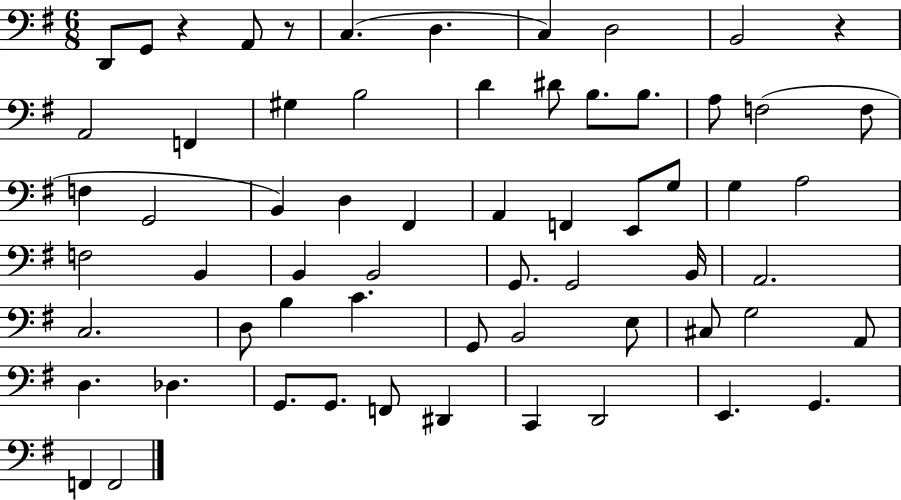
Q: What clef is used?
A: bass